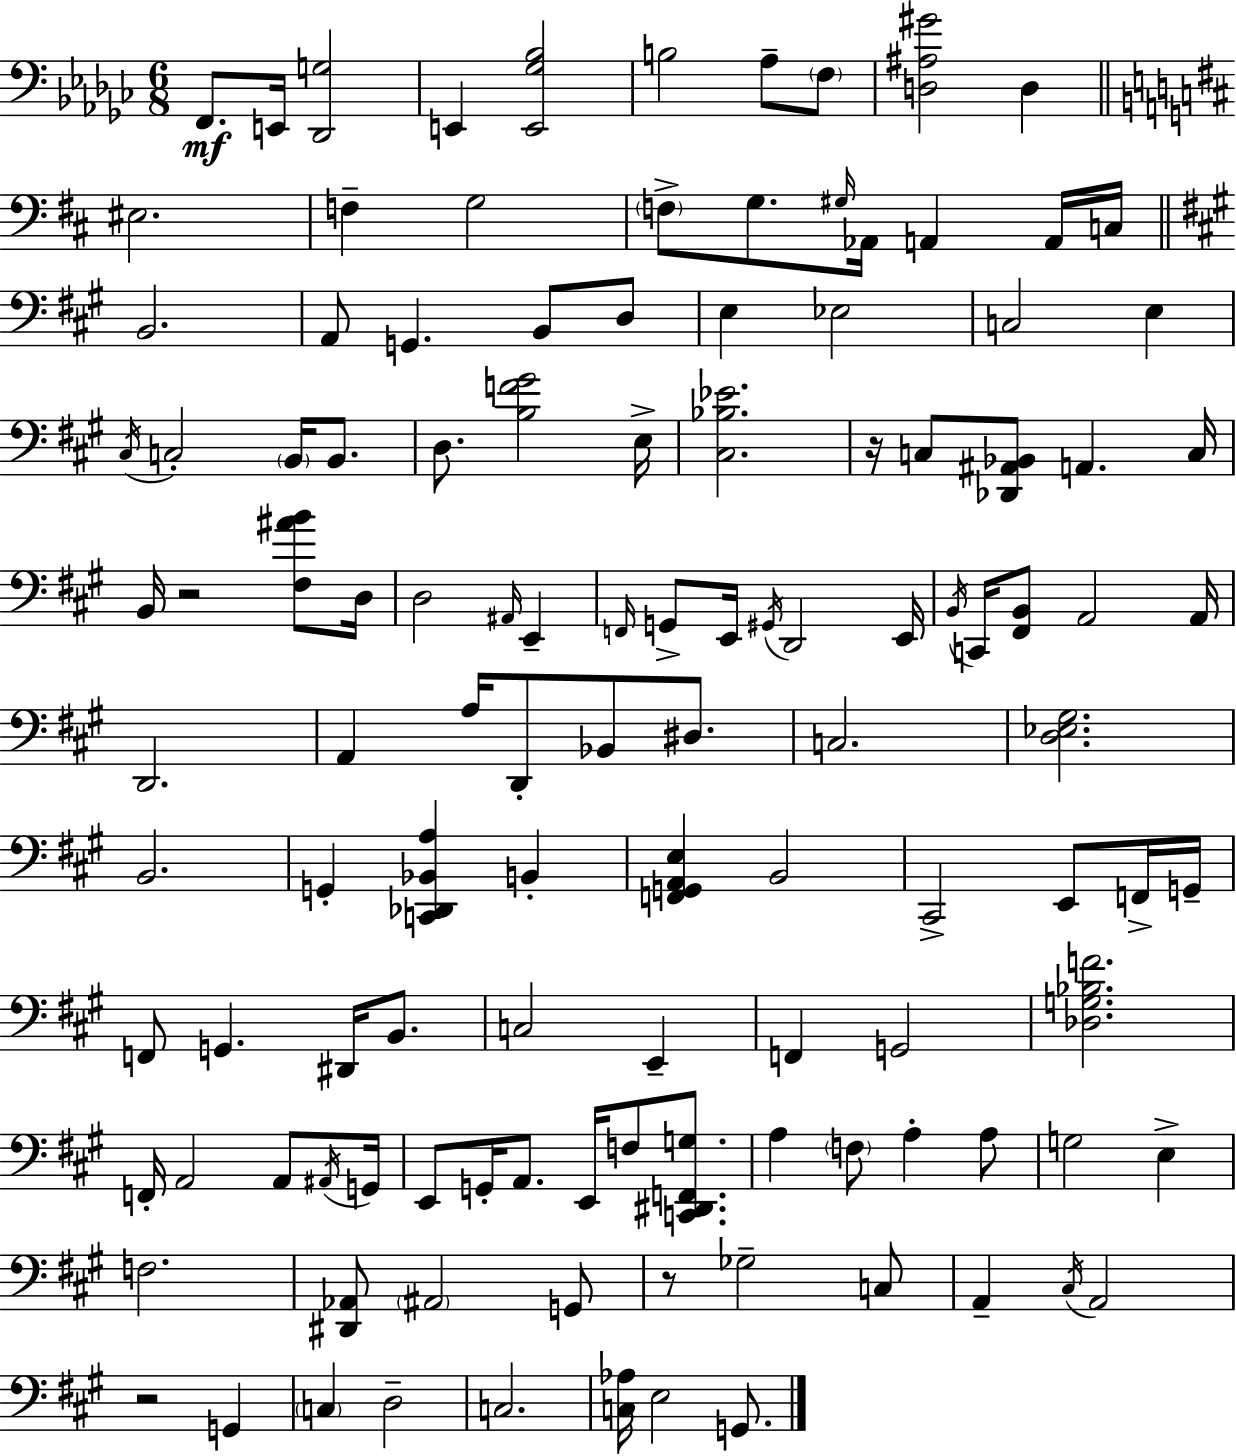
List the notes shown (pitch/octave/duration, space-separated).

F2/e. E2/s [Db2,G3]/h E2/q [E2,Gb3,Bb3]/h B3/h Ab3/e F3/e [D3,A#3,G#4]/h D3/q E#3/h. F3/q G3/h F3/e G3/e. {G#3/s} Ab2/s A2/q A2/s C3/s B2/h. A2/e G2/q. B2/e D3/e E3/q Eb3/h C3/h E3/q {C#3/s} C3/h B2/s B2/e. D3/e. [B3,F4,G#4]/h E3/s [C#3,Bb3,Eb4]/h. R/s C3/e [Db2,A#2,Bb2]/e A2/q. C3/s B2/s R/h [F#3,A#4,B4]/e D3/s D3/h {A#2/s} E2/q {F2/s} G2/e E2/s {G#2/s} D2/h E2/s {B2/s} C2/s [F#2,B2]/e A2/h A2/s D2/h. A2/q A3/s D2/e Bb2/e D#3/e. C3/h. [D3,Eb3,G#3]/h. B2/h. G2/q [C2,Db2,Bb2,A3]/q B2/q [F2,G2,A2,E3]/q B2/h C#2/h E2/e F2/s G2/s F2/e G2/q. D#2/s B2/e. C3/h E2/q F2/q G2/h [Db3,G3,Bb3,F4]/h. F2/s A2/h A2/e {A#2/s} G2/s E2/e G2/s A2/e. E2/s F3/e [C2,D#2,F2,G3]/e. A3/q F3/e A3/q A3/e G3/h E3/q F3/h. [D#2,Ab2]/e A#2/h G2/e R/e Gb3/h C3/e A2/q {C#3/s} A2/h R/h G2/q C3/q D3/h C3/h. [C3,Ab3]/s E3/h G2/e.